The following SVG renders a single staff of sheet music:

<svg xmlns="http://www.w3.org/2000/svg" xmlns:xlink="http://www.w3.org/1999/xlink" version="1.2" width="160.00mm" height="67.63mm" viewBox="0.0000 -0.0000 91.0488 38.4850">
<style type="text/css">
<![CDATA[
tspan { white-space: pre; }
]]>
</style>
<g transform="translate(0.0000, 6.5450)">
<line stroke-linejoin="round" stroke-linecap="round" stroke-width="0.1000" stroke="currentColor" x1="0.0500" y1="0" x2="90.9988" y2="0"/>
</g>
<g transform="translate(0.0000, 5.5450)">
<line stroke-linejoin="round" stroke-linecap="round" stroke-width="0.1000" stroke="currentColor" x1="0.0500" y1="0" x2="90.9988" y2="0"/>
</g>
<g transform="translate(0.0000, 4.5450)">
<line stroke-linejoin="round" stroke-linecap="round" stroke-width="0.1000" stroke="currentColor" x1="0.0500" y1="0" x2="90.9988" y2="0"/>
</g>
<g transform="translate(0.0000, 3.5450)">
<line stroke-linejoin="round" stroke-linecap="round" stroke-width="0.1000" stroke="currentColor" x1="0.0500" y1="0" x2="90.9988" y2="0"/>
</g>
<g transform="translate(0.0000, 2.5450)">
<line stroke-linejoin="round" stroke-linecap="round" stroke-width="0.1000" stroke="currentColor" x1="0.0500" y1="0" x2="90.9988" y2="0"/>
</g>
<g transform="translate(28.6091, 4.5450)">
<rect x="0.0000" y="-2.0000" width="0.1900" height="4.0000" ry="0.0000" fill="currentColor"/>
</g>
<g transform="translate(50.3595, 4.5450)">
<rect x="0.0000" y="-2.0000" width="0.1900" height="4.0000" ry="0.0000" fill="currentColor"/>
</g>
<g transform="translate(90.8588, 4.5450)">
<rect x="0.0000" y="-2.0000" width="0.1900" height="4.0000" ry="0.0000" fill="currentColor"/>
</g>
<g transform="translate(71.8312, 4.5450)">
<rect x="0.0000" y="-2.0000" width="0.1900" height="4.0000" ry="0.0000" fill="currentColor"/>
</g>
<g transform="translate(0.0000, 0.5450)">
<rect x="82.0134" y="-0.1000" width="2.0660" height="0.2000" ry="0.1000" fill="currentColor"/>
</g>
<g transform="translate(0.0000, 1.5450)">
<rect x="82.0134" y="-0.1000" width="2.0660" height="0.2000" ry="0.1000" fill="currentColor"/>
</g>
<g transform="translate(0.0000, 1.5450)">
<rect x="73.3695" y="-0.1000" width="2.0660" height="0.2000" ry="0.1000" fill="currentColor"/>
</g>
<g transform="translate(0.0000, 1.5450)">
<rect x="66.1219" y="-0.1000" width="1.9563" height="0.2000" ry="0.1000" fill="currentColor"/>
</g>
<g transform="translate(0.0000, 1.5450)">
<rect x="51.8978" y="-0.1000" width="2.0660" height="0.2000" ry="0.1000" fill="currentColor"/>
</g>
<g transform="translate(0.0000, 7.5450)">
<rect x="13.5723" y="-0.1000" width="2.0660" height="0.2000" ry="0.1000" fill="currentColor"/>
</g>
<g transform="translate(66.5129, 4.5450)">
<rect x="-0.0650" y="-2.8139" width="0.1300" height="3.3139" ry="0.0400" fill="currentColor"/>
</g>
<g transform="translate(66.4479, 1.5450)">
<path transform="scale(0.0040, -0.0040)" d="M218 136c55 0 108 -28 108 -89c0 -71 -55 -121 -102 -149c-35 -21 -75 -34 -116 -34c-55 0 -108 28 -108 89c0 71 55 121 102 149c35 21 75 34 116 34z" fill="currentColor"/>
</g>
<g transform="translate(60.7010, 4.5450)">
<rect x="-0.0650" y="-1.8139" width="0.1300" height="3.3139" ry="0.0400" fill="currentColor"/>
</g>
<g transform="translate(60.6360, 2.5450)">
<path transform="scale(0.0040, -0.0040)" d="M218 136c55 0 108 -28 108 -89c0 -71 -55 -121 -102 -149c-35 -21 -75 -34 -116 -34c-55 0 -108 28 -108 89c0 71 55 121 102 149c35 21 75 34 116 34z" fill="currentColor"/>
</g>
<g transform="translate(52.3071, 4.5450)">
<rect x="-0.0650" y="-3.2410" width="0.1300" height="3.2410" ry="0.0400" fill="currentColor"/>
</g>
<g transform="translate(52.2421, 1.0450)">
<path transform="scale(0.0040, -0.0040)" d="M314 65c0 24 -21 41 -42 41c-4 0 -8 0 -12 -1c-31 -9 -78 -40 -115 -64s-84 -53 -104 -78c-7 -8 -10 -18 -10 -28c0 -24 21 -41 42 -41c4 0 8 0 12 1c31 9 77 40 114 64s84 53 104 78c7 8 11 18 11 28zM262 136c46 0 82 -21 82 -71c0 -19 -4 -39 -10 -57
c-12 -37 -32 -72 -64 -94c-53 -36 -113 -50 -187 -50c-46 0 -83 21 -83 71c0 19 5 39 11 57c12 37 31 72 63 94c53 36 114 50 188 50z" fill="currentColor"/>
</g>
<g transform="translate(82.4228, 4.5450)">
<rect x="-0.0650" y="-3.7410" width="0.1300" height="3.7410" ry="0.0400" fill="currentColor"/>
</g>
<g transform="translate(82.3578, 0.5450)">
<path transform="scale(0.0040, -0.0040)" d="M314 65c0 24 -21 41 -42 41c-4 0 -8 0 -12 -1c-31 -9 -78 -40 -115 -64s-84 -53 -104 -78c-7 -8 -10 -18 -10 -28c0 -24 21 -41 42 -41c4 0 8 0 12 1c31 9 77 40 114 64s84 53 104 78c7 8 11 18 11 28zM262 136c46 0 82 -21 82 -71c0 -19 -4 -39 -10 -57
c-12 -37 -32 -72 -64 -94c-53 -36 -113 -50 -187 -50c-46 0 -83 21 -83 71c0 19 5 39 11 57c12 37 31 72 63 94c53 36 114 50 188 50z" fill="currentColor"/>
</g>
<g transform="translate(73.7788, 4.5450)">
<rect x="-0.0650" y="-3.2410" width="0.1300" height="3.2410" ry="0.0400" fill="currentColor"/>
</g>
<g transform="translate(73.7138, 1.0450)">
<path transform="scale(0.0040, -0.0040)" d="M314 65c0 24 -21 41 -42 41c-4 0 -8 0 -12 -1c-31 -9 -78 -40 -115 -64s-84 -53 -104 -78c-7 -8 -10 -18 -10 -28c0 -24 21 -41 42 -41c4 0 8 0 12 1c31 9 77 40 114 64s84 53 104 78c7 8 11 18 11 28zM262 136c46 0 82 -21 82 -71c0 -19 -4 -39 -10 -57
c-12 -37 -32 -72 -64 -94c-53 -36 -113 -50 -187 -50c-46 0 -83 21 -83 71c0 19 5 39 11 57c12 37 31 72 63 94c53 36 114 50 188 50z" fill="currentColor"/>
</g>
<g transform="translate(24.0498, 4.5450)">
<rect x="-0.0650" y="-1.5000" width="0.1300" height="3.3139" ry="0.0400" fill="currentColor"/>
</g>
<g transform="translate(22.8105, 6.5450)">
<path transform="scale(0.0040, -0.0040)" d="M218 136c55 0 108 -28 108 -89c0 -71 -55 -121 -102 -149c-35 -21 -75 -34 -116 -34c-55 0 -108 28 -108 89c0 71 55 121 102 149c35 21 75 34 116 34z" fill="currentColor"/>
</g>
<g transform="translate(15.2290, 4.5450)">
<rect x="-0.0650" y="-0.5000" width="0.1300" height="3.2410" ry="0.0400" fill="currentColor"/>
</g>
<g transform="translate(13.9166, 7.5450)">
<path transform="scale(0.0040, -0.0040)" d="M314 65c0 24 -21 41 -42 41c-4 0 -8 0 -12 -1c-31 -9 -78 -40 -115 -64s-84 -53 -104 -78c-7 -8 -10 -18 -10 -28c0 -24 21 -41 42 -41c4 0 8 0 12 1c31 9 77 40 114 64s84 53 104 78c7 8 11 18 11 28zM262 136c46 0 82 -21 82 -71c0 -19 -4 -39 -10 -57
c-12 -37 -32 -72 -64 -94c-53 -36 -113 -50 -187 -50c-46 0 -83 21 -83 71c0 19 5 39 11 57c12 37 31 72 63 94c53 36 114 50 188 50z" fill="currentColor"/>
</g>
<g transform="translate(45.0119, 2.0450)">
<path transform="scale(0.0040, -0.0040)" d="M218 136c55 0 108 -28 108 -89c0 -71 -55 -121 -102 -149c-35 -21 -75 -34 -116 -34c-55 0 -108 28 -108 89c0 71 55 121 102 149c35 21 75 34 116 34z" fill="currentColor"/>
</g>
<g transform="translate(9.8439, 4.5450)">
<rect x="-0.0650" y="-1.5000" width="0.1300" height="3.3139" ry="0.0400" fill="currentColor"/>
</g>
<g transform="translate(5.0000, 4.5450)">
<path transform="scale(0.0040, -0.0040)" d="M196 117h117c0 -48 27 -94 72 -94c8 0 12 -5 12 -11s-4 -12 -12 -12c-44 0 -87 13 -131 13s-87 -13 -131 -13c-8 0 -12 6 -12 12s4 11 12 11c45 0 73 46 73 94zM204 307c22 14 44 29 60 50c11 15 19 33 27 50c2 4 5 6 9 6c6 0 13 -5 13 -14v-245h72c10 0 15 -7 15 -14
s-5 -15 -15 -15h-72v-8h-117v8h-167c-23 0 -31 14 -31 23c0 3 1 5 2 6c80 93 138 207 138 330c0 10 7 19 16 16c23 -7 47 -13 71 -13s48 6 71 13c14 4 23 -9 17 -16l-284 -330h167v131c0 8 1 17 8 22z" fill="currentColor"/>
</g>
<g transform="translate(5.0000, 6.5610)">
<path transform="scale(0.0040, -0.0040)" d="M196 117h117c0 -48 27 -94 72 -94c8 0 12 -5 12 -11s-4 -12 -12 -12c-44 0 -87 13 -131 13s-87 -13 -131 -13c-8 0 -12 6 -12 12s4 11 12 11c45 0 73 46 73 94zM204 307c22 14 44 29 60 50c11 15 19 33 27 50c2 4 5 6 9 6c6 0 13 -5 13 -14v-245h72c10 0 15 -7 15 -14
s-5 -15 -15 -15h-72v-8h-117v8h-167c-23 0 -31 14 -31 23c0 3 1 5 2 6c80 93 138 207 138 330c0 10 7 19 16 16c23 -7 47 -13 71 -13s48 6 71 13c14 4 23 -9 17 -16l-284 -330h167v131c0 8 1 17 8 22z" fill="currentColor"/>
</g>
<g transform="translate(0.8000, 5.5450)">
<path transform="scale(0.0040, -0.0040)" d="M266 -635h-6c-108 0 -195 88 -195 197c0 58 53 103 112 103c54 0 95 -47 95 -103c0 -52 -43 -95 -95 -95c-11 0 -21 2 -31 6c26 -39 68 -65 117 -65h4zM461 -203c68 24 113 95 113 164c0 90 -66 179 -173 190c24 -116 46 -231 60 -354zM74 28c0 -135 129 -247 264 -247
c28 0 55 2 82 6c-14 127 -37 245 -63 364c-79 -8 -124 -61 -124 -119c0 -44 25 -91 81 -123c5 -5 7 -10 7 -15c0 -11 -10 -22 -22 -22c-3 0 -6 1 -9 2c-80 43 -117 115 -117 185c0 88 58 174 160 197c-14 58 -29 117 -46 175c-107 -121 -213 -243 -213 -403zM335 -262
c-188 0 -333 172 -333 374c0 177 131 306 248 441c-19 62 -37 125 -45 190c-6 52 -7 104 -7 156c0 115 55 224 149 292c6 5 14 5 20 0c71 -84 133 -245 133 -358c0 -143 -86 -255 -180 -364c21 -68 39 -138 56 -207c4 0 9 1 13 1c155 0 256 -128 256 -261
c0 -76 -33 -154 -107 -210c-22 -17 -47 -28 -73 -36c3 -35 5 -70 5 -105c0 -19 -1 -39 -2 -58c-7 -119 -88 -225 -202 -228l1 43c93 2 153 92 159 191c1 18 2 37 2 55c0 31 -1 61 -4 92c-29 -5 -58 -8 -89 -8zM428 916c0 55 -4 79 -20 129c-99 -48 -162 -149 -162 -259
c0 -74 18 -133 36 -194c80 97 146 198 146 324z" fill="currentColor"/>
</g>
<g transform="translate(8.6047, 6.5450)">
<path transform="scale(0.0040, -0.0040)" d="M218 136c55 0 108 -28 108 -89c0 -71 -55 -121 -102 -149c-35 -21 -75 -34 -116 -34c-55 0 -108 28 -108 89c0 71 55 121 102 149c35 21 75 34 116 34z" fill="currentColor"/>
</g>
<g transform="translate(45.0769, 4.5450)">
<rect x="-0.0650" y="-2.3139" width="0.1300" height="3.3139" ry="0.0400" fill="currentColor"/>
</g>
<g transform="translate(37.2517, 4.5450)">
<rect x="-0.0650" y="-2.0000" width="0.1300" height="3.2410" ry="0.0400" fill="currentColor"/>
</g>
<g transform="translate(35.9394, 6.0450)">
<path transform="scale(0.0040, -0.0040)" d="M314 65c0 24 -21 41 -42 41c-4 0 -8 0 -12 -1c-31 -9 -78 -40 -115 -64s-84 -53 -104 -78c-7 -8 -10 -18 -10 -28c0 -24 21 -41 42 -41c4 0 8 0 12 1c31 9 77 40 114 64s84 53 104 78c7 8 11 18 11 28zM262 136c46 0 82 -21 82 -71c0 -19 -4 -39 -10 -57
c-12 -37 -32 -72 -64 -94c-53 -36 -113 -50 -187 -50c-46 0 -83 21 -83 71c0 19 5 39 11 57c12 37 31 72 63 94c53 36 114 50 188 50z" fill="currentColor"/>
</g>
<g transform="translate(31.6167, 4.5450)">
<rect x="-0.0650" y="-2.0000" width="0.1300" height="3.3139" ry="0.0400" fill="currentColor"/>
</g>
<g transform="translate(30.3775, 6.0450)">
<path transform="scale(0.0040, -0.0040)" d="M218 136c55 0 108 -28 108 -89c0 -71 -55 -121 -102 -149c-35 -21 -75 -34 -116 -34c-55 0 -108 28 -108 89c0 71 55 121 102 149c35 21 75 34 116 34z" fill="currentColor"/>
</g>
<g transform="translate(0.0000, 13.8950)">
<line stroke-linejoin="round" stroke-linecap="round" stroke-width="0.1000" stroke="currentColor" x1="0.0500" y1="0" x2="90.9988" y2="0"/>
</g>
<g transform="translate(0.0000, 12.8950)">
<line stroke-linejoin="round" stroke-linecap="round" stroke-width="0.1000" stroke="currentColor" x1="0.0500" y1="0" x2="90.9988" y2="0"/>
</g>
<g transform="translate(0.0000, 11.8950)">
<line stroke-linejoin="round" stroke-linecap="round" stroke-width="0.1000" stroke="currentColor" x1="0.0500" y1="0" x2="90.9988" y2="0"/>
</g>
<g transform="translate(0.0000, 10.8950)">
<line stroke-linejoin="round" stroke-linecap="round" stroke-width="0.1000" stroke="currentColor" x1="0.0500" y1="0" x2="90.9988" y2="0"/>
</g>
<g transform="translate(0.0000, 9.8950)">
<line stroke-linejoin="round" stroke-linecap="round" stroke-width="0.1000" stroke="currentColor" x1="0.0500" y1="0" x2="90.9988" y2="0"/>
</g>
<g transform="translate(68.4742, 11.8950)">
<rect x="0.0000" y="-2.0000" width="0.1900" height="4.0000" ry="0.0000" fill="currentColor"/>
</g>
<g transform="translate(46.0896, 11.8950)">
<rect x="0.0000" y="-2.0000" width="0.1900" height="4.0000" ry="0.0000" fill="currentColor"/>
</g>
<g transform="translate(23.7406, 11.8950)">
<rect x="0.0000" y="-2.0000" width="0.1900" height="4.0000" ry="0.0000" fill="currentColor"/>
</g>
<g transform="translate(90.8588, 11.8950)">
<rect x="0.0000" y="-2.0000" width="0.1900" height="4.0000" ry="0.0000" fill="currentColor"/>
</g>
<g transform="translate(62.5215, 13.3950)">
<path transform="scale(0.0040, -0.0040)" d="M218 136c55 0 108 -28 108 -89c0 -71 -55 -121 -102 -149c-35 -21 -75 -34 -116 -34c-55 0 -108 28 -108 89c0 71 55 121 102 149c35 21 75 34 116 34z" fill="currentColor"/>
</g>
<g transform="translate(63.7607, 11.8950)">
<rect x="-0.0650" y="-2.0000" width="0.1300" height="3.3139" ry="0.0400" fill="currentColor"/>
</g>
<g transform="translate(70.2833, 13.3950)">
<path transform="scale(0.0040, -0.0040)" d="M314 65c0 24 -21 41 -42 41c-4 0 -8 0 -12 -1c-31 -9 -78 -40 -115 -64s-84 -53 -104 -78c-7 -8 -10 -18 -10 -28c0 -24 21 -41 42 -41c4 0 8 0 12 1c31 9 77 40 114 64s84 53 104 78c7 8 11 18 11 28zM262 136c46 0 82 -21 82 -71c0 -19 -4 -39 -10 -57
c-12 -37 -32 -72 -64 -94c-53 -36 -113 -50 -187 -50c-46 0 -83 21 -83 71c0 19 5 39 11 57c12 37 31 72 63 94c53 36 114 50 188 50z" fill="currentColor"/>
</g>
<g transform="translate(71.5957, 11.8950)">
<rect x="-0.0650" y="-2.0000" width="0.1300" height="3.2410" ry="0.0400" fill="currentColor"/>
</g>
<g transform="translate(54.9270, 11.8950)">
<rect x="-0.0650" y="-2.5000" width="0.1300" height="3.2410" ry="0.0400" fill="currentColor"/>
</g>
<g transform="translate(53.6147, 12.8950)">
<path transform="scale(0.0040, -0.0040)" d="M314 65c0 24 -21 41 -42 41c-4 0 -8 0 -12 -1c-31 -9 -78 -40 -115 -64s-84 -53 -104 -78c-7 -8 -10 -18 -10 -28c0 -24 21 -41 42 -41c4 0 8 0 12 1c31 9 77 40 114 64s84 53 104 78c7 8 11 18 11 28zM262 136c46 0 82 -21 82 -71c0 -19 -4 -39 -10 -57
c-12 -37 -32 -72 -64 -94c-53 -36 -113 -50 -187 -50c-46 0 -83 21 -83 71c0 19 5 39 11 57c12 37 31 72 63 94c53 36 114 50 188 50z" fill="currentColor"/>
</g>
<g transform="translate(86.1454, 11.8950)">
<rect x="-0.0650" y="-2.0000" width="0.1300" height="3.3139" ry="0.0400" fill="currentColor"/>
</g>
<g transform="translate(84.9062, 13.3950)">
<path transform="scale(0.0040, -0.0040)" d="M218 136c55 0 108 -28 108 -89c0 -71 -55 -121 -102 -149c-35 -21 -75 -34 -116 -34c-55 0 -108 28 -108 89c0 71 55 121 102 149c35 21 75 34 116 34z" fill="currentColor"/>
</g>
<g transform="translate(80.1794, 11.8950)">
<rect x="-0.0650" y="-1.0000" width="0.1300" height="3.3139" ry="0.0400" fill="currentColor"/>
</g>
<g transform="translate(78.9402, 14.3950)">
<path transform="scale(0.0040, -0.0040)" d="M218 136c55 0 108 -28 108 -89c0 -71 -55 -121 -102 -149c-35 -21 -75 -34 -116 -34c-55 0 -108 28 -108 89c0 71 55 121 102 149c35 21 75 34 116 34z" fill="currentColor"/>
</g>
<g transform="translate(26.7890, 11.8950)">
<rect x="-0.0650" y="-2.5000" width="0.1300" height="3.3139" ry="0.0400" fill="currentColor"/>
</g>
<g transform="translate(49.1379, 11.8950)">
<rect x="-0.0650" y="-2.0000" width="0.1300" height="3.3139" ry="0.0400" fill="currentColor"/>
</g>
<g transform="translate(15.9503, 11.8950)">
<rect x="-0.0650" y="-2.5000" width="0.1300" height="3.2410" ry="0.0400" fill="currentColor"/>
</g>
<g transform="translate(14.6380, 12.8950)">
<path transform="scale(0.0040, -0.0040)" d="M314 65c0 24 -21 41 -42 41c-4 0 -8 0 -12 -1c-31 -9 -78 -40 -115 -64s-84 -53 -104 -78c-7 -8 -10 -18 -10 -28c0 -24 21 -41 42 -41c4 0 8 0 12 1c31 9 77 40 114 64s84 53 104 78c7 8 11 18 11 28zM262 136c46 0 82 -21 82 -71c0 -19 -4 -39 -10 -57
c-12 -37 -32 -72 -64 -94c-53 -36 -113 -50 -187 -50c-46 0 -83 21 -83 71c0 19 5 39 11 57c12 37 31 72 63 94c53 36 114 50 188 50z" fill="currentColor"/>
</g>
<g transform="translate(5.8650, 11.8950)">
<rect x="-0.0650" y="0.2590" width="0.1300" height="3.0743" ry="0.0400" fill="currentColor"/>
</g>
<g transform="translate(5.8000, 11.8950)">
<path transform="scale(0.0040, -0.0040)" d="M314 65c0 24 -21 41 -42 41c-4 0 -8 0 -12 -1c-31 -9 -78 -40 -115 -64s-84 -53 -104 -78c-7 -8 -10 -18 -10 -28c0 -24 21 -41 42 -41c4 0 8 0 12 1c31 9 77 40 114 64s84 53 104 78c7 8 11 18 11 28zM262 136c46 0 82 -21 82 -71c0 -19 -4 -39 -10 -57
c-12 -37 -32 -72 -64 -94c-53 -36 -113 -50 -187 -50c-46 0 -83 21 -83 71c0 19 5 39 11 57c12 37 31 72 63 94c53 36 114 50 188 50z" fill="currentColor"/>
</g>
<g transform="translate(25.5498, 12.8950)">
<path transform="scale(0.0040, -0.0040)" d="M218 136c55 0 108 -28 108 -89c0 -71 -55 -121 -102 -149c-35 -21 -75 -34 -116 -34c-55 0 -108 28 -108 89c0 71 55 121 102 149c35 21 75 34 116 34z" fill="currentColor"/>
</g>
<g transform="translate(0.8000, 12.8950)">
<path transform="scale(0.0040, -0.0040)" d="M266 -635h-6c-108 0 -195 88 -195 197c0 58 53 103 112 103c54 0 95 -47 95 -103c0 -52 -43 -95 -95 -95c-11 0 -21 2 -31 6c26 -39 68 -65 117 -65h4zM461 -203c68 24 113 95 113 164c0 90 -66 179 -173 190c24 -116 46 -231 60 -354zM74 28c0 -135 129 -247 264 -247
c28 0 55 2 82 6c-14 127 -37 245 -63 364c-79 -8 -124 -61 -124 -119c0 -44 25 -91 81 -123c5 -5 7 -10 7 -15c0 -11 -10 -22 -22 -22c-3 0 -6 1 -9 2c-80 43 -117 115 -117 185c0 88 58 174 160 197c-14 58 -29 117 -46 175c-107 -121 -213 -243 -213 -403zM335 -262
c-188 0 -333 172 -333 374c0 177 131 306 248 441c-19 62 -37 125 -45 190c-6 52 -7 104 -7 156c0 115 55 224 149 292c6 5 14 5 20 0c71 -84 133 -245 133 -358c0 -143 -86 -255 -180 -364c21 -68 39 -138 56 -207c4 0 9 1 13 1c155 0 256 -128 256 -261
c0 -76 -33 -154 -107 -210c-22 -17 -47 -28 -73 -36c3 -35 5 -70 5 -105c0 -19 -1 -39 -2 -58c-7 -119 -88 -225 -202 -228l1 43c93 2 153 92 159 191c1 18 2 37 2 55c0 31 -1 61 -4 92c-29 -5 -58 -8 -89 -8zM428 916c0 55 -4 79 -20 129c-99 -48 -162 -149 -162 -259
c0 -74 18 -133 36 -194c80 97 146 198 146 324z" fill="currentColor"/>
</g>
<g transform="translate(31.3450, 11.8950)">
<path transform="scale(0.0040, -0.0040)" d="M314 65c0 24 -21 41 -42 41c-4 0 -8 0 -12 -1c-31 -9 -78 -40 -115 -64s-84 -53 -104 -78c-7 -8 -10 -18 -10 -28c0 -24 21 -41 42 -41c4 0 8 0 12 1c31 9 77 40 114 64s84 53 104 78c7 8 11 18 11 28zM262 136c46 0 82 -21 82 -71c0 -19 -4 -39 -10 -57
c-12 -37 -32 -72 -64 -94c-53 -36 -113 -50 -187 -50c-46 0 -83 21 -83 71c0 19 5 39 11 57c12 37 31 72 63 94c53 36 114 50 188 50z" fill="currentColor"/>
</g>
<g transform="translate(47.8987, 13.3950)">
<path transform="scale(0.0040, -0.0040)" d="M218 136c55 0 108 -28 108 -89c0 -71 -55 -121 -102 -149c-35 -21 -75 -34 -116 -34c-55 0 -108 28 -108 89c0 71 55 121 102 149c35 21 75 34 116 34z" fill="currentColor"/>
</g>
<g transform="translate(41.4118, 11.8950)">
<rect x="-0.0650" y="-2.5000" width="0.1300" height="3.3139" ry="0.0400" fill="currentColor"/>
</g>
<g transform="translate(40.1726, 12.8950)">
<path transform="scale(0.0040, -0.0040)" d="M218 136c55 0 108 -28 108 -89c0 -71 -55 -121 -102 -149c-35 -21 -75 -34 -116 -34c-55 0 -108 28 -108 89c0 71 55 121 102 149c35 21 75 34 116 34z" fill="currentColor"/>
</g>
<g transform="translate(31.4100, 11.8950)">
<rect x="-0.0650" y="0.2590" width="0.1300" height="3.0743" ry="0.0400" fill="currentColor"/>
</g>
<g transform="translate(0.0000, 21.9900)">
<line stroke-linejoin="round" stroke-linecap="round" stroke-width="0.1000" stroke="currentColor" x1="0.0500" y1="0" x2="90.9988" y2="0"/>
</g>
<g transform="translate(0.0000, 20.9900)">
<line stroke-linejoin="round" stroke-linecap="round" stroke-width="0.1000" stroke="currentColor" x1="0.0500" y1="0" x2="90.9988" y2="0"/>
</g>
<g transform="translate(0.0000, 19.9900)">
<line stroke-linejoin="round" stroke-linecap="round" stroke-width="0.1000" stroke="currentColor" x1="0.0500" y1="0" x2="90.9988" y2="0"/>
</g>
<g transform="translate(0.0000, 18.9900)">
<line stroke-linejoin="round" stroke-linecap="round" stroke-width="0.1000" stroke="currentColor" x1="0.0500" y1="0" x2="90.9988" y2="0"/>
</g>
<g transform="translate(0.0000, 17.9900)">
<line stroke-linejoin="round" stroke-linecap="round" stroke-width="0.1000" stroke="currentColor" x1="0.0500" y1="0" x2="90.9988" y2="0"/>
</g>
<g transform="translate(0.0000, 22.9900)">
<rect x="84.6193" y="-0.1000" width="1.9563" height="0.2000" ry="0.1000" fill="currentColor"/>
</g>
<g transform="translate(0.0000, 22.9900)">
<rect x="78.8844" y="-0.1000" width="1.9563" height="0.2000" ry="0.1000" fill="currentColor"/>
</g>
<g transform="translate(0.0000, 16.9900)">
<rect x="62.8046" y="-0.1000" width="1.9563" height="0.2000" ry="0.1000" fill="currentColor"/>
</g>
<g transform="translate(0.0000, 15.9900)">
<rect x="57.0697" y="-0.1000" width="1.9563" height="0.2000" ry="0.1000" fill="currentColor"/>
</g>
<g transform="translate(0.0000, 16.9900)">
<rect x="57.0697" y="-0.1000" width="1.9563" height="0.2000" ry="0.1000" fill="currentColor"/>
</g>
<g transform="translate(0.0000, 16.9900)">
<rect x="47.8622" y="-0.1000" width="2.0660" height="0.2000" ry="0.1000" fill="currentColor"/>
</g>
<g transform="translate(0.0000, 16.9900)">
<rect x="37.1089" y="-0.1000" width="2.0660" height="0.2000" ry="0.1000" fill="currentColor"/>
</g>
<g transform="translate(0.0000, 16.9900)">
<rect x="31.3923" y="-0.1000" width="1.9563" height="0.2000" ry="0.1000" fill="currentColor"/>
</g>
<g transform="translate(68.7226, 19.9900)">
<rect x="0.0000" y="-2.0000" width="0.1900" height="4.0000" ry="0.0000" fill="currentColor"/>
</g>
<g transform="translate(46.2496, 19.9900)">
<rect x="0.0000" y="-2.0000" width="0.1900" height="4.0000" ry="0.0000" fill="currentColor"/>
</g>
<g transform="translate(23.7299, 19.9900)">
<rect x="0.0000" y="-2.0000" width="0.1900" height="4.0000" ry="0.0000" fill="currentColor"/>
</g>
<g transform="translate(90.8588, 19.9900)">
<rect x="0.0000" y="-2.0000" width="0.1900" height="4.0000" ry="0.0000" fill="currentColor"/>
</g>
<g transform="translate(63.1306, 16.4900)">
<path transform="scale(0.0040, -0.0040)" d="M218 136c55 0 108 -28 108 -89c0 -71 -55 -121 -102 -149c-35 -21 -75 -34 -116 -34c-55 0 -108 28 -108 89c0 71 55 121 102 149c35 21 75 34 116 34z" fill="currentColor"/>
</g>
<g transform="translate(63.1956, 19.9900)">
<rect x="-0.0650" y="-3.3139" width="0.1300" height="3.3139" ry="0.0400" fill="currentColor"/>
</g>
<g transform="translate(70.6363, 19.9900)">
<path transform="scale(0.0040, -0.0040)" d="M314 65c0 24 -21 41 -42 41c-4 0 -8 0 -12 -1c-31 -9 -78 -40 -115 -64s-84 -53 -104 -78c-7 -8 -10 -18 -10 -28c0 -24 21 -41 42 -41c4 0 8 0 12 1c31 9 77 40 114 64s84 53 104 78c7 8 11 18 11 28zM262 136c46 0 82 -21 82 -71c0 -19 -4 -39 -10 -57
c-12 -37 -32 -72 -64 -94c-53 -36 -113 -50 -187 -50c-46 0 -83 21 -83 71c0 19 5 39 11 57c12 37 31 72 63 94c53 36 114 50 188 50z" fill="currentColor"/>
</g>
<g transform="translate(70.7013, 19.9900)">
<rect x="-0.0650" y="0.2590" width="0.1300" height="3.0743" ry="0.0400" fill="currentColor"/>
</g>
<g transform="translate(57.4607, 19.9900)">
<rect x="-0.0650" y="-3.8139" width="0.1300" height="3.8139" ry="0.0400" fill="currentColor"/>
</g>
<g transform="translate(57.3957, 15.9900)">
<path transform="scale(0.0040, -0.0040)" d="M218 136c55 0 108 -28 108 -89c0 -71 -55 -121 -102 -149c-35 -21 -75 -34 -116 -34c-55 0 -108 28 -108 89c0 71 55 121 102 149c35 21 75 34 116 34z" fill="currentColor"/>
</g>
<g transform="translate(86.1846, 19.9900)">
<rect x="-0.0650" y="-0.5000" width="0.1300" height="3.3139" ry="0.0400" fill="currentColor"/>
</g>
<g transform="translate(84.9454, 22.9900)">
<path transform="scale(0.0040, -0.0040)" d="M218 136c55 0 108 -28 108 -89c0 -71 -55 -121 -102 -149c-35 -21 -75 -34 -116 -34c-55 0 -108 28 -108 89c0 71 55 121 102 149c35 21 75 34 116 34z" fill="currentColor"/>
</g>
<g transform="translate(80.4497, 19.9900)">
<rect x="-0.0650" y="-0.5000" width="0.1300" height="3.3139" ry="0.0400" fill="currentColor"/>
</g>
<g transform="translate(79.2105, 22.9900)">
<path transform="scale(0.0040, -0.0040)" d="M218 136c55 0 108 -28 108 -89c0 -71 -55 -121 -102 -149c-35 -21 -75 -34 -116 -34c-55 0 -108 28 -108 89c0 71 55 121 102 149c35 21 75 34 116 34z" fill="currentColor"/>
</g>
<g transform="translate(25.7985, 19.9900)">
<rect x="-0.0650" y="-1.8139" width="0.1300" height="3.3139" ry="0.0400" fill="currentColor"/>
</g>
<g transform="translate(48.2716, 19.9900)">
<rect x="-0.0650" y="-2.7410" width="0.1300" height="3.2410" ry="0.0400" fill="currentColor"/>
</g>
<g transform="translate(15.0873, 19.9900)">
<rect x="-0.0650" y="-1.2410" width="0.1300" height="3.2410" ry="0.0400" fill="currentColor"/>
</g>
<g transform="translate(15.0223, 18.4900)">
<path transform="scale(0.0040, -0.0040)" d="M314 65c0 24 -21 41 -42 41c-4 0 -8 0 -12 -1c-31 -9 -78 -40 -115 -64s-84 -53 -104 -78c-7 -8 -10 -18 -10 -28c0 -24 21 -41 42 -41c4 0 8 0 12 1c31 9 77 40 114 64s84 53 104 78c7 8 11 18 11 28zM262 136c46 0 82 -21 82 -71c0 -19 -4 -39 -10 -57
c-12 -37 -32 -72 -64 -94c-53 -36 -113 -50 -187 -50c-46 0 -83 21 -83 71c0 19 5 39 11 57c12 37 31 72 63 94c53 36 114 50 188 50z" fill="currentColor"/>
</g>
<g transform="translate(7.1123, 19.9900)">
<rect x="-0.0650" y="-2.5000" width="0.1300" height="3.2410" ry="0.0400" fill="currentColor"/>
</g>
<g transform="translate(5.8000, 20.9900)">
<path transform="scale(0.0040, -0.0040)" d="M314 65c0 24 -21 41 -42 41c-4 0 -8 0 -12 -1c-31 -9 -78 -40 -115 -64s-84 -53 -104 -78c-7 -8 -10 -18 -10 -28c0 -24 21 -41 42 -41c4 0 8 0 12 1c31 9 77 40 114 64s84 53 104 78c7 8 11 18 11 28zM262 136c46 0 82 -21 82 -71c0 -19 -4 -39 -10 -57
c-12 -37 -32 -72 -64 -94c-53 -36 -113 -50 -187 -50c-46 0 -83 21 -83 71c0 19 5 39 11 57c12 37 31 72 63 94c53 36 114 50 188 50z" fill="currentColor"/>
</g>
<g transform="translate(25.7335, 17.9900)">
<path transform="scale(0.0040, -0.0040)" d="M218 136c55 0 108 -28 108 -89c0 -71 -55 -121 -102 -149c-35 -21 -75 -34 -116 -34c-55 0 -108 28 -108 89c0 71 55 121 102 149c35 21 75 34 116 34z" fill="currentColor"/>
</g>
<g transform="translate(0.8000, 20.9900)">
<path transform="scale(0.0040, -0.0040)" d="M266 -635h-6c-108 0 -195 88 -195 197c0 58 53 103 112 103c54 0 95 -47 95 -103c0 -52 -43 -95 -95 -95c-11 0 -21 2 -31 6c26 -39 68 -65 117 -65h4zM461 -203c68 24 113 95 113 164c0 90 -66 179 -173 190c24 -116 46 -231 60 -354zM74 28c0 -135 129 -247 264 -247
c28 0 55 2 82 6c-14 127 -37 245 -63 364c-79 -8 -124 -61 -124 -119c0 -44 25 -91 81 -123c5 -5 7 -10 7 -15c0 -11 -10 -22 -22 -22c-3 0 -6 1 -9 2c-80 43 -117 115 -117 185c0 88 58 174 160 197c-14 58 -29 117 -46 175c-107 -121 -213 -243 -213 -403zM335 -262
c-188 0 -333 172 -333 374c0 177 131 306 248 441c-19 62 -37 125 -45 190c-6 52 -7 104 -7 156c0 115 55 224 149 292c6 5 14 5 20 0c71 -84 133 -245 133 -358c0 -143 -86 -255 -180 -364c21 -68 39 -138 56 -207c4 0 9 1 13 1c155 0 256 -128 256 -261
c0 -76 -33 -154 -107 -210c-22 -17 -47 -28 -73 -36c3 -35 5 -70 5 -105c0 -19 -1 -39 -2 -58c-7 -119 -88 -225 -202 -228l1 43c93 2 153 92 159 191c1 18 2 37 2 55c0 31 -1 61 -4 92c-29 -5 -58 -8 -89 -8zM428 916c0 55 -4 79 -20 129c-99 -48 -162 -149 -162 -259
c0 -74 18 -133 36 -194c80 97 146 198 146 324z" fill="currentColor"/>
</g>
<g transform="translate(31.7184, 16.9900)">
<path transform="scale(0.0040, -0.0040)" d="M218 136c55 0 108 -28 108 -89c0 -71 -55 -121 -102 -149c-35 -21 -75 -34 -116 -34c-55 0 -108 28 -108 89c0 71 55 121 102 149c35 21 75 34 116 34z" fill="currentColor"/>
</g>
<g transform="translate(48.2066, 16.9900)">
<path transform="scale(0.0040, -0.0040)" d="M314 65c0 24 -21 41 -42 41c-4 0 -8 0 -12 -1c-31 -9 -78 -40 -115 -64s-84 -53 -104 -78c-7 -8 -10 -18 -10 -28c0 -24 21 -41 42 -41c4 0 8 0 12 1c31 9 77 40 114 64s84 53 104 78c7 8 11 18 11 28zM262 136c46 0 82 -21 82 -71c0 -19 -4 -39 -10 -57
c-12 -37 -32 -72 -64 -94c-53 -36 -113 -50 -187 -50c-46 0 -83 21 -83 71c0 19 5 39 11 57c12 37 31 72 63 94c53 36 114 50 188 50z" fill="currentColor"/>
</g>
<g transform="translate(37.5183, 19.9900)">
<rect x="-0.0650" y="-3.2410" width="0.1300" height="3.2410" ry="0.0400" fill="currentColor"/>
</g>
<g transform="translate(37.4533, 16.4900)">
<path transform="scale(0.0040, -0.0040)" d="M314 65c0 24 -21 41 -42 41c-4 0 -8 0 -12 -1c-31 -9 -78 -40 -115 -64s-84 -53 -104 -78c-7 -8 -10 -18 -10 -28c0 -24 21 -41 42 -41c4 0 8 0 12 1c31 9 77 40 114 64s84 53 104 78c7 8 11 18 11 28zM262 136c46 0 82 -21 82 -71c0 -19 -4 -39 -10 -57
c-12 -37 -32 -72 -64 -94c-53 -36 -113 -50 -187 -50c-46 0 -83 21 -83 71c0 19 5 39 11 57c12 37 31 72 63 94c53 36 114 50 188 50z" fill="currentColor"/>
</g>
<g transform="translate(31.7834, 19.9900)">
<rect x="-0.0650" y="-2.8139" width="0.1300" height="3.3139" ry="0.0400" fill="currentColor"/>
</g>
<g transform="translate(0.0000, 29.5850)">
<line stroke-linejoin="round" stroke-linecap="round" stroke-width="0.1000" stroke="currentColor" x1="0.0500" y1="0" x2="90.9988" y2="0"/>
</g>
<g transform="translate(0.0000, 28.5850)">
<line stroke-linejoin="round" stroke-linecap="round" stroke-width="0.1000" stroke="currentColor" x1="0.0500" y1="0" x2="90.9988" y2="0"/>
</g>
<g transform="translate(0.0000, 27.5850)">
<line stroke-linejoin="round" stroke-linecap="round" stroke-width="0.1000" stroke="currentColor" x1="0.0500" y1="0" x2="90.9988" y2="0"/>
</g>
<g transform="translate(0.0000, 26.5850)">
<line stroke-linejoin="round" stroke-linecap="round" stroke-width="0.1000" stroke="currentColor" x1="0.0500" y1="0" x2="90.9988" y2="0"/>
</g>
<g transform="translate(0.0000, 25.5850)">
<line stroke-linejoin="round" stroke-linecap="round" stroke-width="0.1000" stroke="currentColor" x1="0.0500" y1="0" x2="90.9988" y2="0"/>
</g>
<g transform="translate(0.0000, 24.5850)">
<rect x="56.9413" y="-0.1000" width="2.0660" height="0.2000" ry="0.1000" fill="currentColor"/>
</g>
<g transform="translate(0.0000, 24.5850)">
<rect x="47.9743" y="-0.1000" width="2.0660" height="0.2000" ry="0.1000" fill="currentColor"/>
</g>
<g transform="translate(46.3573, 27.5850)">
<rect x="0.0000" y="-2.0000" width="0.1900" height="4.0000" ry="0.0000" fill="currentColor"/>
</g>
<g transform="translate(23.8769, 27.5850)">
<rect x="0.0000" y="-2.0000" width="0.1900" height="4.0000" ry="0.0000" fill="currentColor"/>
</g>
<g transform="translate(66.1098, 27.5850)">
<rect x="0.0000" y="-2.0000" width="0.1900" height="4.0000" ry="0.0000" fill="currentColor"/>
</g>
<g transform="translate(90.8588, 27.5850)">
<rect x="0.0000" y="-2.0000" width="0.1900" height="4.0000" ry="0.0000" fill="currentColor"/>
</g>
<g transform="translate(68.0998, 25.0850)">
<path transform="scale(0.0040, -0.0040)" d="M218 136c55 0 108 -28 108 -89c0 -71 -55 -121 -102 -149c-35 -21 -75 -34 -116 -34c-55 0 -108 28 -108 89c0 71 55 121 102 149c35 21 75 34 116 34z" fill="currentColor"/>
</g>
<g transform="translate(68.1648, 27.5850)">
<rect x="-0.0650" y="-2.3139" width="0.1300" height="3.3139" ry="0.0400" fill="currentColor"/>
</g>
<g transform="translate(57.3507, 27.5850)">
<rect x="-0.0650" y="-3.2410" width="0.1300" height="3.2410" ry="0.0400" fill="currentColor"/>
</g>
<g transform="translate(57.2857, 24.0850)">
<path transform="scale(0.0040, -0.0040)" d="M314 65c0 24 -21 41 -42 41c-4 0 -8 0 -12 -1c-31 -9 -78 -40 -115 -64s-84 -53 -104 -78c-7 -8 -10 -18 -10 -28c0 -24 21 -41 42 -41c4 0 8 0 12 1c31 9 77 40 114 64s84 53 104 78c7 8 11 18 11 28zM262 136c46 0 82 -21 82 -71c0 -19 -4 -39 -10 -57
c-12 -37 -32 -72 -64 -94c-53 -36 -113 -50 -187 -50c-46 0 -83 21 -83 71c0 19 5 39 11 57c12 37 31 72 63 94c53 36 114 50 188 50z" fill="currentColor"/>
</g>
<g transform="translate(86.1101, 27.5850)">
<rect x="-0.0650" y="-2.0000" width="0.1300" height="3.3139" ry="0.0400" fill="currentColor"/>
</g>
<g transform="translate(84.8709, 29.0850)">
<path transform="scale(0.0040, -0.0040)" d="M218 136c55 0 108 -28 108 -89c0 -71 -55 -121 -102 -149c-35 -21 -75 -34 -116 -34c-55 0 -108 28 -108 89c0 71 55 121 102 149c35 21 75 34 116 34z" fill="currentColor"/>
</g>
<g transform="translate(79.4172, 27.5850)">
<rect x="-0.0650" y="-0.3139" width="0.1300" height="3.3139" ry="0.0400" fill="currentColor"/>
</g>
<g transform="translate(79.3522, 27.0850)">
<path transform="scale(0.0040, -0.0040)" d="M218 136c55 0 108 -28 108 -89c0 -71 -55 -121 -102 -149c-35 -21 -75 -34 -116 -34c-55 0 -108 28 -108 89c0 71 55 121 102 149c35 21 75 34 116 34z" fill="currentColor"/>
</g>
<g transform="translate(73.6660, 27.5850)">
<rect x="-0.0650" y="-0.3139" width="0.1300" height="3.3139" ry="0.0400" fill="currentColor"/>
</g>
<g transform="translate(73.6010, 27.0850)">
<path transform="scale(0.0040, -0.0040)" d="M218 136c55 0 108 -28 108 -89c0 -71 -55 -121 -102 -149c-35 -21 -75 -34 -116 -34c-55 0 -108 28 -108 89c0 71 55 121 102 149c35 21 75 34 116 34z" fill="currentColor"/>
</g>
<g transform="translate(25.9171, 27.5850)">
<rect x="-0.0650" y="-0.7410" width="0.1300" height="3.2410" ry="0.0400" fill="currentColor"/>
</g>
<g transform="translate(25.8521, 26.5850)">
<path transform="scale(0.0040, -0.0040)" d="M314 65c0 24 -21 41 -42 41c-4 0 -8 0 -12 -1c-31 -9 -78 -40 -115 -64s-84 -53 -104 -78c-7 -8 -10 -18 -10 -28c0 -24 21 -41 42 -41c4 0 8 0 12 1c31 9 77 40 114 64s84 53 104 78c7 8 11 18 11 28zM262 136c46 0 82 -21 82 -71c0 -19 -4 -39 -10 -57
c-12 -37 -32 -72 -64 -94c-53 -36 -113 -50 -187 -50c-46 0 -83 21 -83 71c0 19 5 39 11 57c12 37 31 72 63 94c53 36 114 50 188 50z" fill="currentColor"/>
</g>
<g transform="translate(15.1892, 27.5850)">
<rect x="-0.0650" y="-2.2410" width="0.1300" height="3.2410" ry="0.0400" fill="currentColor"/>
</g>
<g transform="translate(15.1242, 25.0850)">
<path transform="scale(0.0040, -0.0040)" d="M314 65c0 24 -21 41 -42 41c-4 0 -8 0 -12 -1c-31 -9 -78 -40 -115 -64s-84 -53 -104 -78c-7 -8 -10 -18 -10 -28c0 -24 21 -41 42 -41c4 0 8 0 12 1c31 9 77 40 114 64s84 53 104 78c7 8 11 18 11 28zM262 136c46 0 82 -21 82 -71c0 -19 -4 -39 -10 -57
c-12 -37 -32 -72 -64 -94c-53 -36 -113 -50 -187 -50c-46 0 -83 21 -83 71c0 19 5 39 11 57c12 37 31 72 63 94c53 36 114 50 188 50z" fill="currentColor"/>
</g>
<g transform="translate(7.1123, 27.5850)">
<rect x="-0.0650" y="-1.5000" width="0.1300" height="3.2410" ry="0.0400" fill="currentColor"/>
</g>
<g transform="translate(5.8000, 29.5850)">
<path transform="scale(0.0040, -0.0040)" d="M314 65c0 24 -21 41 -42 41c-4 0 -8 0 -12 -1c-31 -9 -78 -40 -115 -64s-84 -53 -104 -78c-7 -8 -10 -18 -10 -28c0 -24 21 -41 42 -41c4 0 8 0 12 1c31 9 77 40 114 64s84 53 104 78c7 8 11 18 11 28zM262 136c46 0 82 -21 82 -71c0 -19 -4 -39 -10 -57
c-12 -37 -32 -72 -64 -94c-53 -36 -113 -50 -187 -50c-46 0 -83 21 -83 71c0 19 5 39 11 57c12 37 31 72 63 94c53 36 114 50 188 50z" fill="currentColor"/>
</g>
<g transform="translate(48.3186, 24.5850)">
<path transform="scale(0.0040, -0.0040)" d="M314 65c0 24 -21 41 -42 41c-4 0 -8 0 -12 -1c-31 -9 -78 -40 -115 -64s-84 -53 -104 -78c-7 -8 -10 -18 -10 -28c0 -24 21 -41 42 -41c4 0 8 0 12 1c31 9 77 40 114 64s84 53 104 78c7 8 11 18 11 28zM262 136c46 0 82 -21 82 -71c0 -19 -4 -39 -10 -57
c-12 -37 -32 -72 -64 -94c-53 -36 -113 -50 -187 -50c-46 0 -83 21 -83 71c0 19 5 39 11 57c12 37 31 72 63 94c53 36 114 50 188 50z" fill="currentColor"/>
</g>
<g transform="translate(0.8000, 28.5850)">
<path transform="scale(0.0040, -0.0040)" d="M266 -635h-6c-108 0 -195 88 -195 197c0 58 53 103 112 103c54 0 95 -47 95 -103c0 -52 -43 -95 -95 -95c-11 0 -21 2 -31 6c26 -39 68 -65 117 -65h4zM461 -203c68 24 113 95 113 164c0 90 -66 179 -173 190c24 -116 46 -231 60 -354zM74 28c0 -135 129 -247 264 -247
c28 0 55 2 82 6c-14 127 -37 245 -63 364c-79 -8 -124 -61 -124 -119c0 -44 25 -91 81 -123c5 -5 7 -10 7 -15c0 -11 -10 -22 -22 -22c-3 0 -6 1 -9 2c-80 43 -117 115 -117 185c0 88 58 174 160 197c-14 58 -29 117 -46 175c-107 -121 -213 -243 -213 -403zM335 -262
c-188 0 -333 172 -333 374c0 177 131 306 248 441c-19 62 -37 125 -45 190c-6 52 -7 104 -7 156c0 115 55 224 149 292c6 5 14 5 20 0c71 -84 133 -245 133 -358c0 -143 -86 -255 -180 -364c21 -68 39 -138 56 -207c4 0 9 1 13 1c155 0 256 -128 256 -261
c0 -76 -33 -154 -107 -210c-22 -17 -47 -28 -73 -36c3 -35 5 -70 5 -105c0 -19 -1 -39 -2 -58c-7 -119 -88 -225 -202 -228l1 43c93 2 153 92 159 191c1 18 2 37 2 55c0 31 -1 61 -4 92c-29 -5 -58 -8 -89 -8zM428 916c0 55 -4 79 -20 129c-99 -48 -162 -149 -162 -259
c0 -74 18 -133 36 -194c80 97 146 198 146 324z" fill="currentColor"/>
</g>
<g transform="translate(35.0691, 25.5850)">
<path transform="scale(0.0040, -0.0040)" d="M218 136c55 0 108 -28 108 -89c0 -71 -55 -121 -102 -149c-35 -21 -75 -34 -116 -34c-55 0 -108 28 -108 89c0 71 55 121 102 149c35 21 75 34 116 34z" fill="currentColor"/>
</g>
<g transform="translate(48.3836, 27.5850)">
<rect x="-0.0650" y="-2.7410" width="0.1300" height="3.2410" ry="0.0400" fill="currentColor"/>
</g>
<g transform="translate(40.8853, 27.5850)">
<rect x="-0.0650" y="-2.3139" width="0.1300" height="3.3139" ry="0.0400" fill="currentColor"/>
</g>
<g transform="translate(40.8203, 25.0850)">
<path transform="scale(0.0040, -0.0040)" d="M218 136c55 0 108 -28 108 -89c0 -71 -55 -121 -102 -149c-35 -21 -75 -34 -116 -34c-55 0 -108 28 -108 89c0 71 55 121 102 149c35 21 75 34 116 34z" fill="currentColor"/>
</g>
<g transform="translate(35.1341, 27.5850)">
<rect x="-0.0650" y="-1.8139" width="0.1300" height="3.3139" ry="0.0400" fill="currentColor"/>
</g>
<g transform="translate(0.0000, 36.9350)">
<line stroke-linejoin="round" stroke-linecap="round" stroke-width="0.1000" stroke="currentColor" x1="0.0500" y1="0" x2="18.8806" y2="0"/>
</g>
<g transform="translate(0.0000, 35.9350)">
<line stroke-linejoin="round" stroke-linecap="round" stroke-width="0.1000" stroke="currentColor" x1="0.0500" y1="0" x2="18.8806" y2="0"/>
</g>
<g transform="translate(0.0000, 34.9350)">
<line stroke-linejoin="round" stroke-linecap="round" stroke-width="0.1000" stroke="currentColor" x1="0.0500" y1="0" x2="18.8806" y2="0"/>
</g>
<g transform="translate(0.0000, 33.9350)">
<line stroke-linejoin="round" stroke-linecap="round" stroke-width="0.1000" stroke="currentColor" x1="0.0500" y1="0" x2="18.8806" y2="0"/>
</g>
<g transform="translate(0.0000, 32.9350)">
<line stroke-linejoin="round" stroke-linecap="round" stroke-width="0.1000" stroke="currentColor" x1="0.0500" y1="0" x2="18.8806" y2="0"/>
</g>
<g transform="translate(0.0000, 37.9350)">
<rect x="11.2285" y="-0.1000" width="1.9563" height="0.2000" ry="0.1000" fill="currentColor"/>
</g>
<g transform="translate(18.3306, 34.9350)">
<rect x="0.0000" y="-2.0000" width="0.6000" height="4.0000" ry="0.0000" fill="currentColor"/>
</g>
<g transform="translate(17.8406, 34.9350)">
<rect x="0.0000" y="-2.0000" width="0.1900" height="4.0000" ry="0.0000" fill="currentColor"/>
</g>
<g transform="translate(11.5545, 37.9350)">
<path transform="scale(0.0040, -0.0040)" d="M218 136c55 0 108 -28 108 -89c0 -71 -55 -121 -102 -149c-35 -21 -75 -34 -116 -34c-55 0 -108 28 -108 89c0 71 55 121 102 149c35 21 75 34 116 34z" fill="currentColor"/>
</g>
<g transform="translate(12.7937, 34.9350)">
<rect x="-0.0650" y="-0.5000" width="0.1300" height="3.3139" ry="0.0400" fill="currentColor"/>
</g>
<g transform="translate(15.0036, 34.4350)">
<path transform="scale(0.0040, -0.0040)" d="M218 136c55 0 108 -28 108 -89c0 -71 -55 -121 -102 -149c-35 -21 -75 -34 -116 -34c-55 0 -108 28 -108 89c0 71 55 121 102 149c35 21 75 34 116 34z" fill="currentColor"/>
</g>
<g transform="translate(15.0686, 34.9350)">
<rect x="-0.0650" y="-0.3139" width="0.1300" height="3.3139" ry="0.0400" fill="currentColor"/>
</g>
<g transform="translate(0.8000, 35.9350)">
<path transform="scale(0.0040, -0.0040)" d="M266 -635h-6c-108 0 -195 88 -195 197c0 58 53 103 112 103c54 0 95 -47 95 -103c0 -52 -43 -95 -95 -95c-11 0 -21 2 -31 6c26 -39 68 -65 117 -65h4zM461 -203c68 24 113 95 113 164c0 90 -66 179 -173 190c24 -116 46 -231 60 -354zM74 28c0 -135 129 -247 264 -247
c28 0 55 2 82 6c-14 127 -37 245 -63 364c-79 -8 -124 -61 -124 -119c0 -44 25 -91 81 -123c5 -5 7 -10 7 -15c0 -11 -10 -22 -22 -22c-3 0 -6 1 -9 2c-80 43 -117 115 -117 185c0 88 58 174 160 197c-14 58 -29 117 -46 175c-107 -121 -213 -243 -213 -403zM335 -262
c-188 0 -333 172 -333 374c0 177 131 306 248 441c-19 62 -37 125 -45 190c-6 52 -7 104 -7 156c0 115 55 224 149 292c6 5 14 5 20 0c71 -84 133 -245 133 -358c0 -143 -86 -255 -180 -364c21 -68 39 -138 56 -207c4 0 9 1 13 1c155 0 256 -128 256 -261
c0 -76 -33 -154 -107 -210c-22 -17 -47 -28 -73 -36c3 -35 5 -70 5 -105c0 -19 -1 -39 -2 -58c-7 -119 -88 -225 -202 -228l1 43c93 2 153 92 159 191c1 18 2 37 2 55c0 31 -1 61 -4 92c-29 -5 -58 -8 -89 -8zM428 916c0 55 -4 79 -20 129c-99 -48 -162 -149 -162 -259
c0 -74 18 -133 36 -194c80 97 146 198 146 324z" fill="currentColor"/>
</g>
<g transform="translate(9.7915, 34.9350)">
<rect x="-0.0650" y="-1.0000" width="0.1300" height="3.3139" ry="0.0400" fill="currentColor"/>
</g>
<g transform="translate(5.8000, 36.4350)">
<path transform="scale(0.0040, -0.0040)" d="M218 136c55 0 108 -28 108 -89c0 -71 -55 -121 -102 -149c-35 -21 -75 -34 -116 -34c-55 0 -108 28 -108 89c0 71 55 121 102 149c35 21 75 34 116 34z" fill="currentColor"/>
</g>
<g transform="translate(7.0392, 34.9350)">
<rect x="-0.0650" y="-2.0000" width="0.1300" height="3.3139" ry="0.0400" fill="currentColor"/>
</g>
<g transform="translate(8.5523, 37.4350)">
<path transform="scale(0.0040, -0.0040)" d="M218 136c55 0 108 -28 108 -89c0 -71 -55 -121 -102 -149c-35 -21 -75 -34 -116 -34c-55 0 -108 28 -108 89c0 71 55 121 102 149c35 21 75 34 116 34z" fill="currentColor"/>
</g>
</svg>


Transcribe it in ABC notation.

X:1
T:
M:4/4
L:1/8
K:C
E2 C4 E2 | F2 F4 g2 | b4 f2 a2 | b4 c'4 |
B4 G4 | G2 B4 G2 | F2 G4 F2 | F4 D2 F2 |
G4 e4 | f2 a2 b4 | a4 c'2 b2 | B4 C2 C2 |
E4 g4 | d4 f2 g2 | a4 b4 | g2 c2 c2 F2 |
F2 D2 C2 c2 |]